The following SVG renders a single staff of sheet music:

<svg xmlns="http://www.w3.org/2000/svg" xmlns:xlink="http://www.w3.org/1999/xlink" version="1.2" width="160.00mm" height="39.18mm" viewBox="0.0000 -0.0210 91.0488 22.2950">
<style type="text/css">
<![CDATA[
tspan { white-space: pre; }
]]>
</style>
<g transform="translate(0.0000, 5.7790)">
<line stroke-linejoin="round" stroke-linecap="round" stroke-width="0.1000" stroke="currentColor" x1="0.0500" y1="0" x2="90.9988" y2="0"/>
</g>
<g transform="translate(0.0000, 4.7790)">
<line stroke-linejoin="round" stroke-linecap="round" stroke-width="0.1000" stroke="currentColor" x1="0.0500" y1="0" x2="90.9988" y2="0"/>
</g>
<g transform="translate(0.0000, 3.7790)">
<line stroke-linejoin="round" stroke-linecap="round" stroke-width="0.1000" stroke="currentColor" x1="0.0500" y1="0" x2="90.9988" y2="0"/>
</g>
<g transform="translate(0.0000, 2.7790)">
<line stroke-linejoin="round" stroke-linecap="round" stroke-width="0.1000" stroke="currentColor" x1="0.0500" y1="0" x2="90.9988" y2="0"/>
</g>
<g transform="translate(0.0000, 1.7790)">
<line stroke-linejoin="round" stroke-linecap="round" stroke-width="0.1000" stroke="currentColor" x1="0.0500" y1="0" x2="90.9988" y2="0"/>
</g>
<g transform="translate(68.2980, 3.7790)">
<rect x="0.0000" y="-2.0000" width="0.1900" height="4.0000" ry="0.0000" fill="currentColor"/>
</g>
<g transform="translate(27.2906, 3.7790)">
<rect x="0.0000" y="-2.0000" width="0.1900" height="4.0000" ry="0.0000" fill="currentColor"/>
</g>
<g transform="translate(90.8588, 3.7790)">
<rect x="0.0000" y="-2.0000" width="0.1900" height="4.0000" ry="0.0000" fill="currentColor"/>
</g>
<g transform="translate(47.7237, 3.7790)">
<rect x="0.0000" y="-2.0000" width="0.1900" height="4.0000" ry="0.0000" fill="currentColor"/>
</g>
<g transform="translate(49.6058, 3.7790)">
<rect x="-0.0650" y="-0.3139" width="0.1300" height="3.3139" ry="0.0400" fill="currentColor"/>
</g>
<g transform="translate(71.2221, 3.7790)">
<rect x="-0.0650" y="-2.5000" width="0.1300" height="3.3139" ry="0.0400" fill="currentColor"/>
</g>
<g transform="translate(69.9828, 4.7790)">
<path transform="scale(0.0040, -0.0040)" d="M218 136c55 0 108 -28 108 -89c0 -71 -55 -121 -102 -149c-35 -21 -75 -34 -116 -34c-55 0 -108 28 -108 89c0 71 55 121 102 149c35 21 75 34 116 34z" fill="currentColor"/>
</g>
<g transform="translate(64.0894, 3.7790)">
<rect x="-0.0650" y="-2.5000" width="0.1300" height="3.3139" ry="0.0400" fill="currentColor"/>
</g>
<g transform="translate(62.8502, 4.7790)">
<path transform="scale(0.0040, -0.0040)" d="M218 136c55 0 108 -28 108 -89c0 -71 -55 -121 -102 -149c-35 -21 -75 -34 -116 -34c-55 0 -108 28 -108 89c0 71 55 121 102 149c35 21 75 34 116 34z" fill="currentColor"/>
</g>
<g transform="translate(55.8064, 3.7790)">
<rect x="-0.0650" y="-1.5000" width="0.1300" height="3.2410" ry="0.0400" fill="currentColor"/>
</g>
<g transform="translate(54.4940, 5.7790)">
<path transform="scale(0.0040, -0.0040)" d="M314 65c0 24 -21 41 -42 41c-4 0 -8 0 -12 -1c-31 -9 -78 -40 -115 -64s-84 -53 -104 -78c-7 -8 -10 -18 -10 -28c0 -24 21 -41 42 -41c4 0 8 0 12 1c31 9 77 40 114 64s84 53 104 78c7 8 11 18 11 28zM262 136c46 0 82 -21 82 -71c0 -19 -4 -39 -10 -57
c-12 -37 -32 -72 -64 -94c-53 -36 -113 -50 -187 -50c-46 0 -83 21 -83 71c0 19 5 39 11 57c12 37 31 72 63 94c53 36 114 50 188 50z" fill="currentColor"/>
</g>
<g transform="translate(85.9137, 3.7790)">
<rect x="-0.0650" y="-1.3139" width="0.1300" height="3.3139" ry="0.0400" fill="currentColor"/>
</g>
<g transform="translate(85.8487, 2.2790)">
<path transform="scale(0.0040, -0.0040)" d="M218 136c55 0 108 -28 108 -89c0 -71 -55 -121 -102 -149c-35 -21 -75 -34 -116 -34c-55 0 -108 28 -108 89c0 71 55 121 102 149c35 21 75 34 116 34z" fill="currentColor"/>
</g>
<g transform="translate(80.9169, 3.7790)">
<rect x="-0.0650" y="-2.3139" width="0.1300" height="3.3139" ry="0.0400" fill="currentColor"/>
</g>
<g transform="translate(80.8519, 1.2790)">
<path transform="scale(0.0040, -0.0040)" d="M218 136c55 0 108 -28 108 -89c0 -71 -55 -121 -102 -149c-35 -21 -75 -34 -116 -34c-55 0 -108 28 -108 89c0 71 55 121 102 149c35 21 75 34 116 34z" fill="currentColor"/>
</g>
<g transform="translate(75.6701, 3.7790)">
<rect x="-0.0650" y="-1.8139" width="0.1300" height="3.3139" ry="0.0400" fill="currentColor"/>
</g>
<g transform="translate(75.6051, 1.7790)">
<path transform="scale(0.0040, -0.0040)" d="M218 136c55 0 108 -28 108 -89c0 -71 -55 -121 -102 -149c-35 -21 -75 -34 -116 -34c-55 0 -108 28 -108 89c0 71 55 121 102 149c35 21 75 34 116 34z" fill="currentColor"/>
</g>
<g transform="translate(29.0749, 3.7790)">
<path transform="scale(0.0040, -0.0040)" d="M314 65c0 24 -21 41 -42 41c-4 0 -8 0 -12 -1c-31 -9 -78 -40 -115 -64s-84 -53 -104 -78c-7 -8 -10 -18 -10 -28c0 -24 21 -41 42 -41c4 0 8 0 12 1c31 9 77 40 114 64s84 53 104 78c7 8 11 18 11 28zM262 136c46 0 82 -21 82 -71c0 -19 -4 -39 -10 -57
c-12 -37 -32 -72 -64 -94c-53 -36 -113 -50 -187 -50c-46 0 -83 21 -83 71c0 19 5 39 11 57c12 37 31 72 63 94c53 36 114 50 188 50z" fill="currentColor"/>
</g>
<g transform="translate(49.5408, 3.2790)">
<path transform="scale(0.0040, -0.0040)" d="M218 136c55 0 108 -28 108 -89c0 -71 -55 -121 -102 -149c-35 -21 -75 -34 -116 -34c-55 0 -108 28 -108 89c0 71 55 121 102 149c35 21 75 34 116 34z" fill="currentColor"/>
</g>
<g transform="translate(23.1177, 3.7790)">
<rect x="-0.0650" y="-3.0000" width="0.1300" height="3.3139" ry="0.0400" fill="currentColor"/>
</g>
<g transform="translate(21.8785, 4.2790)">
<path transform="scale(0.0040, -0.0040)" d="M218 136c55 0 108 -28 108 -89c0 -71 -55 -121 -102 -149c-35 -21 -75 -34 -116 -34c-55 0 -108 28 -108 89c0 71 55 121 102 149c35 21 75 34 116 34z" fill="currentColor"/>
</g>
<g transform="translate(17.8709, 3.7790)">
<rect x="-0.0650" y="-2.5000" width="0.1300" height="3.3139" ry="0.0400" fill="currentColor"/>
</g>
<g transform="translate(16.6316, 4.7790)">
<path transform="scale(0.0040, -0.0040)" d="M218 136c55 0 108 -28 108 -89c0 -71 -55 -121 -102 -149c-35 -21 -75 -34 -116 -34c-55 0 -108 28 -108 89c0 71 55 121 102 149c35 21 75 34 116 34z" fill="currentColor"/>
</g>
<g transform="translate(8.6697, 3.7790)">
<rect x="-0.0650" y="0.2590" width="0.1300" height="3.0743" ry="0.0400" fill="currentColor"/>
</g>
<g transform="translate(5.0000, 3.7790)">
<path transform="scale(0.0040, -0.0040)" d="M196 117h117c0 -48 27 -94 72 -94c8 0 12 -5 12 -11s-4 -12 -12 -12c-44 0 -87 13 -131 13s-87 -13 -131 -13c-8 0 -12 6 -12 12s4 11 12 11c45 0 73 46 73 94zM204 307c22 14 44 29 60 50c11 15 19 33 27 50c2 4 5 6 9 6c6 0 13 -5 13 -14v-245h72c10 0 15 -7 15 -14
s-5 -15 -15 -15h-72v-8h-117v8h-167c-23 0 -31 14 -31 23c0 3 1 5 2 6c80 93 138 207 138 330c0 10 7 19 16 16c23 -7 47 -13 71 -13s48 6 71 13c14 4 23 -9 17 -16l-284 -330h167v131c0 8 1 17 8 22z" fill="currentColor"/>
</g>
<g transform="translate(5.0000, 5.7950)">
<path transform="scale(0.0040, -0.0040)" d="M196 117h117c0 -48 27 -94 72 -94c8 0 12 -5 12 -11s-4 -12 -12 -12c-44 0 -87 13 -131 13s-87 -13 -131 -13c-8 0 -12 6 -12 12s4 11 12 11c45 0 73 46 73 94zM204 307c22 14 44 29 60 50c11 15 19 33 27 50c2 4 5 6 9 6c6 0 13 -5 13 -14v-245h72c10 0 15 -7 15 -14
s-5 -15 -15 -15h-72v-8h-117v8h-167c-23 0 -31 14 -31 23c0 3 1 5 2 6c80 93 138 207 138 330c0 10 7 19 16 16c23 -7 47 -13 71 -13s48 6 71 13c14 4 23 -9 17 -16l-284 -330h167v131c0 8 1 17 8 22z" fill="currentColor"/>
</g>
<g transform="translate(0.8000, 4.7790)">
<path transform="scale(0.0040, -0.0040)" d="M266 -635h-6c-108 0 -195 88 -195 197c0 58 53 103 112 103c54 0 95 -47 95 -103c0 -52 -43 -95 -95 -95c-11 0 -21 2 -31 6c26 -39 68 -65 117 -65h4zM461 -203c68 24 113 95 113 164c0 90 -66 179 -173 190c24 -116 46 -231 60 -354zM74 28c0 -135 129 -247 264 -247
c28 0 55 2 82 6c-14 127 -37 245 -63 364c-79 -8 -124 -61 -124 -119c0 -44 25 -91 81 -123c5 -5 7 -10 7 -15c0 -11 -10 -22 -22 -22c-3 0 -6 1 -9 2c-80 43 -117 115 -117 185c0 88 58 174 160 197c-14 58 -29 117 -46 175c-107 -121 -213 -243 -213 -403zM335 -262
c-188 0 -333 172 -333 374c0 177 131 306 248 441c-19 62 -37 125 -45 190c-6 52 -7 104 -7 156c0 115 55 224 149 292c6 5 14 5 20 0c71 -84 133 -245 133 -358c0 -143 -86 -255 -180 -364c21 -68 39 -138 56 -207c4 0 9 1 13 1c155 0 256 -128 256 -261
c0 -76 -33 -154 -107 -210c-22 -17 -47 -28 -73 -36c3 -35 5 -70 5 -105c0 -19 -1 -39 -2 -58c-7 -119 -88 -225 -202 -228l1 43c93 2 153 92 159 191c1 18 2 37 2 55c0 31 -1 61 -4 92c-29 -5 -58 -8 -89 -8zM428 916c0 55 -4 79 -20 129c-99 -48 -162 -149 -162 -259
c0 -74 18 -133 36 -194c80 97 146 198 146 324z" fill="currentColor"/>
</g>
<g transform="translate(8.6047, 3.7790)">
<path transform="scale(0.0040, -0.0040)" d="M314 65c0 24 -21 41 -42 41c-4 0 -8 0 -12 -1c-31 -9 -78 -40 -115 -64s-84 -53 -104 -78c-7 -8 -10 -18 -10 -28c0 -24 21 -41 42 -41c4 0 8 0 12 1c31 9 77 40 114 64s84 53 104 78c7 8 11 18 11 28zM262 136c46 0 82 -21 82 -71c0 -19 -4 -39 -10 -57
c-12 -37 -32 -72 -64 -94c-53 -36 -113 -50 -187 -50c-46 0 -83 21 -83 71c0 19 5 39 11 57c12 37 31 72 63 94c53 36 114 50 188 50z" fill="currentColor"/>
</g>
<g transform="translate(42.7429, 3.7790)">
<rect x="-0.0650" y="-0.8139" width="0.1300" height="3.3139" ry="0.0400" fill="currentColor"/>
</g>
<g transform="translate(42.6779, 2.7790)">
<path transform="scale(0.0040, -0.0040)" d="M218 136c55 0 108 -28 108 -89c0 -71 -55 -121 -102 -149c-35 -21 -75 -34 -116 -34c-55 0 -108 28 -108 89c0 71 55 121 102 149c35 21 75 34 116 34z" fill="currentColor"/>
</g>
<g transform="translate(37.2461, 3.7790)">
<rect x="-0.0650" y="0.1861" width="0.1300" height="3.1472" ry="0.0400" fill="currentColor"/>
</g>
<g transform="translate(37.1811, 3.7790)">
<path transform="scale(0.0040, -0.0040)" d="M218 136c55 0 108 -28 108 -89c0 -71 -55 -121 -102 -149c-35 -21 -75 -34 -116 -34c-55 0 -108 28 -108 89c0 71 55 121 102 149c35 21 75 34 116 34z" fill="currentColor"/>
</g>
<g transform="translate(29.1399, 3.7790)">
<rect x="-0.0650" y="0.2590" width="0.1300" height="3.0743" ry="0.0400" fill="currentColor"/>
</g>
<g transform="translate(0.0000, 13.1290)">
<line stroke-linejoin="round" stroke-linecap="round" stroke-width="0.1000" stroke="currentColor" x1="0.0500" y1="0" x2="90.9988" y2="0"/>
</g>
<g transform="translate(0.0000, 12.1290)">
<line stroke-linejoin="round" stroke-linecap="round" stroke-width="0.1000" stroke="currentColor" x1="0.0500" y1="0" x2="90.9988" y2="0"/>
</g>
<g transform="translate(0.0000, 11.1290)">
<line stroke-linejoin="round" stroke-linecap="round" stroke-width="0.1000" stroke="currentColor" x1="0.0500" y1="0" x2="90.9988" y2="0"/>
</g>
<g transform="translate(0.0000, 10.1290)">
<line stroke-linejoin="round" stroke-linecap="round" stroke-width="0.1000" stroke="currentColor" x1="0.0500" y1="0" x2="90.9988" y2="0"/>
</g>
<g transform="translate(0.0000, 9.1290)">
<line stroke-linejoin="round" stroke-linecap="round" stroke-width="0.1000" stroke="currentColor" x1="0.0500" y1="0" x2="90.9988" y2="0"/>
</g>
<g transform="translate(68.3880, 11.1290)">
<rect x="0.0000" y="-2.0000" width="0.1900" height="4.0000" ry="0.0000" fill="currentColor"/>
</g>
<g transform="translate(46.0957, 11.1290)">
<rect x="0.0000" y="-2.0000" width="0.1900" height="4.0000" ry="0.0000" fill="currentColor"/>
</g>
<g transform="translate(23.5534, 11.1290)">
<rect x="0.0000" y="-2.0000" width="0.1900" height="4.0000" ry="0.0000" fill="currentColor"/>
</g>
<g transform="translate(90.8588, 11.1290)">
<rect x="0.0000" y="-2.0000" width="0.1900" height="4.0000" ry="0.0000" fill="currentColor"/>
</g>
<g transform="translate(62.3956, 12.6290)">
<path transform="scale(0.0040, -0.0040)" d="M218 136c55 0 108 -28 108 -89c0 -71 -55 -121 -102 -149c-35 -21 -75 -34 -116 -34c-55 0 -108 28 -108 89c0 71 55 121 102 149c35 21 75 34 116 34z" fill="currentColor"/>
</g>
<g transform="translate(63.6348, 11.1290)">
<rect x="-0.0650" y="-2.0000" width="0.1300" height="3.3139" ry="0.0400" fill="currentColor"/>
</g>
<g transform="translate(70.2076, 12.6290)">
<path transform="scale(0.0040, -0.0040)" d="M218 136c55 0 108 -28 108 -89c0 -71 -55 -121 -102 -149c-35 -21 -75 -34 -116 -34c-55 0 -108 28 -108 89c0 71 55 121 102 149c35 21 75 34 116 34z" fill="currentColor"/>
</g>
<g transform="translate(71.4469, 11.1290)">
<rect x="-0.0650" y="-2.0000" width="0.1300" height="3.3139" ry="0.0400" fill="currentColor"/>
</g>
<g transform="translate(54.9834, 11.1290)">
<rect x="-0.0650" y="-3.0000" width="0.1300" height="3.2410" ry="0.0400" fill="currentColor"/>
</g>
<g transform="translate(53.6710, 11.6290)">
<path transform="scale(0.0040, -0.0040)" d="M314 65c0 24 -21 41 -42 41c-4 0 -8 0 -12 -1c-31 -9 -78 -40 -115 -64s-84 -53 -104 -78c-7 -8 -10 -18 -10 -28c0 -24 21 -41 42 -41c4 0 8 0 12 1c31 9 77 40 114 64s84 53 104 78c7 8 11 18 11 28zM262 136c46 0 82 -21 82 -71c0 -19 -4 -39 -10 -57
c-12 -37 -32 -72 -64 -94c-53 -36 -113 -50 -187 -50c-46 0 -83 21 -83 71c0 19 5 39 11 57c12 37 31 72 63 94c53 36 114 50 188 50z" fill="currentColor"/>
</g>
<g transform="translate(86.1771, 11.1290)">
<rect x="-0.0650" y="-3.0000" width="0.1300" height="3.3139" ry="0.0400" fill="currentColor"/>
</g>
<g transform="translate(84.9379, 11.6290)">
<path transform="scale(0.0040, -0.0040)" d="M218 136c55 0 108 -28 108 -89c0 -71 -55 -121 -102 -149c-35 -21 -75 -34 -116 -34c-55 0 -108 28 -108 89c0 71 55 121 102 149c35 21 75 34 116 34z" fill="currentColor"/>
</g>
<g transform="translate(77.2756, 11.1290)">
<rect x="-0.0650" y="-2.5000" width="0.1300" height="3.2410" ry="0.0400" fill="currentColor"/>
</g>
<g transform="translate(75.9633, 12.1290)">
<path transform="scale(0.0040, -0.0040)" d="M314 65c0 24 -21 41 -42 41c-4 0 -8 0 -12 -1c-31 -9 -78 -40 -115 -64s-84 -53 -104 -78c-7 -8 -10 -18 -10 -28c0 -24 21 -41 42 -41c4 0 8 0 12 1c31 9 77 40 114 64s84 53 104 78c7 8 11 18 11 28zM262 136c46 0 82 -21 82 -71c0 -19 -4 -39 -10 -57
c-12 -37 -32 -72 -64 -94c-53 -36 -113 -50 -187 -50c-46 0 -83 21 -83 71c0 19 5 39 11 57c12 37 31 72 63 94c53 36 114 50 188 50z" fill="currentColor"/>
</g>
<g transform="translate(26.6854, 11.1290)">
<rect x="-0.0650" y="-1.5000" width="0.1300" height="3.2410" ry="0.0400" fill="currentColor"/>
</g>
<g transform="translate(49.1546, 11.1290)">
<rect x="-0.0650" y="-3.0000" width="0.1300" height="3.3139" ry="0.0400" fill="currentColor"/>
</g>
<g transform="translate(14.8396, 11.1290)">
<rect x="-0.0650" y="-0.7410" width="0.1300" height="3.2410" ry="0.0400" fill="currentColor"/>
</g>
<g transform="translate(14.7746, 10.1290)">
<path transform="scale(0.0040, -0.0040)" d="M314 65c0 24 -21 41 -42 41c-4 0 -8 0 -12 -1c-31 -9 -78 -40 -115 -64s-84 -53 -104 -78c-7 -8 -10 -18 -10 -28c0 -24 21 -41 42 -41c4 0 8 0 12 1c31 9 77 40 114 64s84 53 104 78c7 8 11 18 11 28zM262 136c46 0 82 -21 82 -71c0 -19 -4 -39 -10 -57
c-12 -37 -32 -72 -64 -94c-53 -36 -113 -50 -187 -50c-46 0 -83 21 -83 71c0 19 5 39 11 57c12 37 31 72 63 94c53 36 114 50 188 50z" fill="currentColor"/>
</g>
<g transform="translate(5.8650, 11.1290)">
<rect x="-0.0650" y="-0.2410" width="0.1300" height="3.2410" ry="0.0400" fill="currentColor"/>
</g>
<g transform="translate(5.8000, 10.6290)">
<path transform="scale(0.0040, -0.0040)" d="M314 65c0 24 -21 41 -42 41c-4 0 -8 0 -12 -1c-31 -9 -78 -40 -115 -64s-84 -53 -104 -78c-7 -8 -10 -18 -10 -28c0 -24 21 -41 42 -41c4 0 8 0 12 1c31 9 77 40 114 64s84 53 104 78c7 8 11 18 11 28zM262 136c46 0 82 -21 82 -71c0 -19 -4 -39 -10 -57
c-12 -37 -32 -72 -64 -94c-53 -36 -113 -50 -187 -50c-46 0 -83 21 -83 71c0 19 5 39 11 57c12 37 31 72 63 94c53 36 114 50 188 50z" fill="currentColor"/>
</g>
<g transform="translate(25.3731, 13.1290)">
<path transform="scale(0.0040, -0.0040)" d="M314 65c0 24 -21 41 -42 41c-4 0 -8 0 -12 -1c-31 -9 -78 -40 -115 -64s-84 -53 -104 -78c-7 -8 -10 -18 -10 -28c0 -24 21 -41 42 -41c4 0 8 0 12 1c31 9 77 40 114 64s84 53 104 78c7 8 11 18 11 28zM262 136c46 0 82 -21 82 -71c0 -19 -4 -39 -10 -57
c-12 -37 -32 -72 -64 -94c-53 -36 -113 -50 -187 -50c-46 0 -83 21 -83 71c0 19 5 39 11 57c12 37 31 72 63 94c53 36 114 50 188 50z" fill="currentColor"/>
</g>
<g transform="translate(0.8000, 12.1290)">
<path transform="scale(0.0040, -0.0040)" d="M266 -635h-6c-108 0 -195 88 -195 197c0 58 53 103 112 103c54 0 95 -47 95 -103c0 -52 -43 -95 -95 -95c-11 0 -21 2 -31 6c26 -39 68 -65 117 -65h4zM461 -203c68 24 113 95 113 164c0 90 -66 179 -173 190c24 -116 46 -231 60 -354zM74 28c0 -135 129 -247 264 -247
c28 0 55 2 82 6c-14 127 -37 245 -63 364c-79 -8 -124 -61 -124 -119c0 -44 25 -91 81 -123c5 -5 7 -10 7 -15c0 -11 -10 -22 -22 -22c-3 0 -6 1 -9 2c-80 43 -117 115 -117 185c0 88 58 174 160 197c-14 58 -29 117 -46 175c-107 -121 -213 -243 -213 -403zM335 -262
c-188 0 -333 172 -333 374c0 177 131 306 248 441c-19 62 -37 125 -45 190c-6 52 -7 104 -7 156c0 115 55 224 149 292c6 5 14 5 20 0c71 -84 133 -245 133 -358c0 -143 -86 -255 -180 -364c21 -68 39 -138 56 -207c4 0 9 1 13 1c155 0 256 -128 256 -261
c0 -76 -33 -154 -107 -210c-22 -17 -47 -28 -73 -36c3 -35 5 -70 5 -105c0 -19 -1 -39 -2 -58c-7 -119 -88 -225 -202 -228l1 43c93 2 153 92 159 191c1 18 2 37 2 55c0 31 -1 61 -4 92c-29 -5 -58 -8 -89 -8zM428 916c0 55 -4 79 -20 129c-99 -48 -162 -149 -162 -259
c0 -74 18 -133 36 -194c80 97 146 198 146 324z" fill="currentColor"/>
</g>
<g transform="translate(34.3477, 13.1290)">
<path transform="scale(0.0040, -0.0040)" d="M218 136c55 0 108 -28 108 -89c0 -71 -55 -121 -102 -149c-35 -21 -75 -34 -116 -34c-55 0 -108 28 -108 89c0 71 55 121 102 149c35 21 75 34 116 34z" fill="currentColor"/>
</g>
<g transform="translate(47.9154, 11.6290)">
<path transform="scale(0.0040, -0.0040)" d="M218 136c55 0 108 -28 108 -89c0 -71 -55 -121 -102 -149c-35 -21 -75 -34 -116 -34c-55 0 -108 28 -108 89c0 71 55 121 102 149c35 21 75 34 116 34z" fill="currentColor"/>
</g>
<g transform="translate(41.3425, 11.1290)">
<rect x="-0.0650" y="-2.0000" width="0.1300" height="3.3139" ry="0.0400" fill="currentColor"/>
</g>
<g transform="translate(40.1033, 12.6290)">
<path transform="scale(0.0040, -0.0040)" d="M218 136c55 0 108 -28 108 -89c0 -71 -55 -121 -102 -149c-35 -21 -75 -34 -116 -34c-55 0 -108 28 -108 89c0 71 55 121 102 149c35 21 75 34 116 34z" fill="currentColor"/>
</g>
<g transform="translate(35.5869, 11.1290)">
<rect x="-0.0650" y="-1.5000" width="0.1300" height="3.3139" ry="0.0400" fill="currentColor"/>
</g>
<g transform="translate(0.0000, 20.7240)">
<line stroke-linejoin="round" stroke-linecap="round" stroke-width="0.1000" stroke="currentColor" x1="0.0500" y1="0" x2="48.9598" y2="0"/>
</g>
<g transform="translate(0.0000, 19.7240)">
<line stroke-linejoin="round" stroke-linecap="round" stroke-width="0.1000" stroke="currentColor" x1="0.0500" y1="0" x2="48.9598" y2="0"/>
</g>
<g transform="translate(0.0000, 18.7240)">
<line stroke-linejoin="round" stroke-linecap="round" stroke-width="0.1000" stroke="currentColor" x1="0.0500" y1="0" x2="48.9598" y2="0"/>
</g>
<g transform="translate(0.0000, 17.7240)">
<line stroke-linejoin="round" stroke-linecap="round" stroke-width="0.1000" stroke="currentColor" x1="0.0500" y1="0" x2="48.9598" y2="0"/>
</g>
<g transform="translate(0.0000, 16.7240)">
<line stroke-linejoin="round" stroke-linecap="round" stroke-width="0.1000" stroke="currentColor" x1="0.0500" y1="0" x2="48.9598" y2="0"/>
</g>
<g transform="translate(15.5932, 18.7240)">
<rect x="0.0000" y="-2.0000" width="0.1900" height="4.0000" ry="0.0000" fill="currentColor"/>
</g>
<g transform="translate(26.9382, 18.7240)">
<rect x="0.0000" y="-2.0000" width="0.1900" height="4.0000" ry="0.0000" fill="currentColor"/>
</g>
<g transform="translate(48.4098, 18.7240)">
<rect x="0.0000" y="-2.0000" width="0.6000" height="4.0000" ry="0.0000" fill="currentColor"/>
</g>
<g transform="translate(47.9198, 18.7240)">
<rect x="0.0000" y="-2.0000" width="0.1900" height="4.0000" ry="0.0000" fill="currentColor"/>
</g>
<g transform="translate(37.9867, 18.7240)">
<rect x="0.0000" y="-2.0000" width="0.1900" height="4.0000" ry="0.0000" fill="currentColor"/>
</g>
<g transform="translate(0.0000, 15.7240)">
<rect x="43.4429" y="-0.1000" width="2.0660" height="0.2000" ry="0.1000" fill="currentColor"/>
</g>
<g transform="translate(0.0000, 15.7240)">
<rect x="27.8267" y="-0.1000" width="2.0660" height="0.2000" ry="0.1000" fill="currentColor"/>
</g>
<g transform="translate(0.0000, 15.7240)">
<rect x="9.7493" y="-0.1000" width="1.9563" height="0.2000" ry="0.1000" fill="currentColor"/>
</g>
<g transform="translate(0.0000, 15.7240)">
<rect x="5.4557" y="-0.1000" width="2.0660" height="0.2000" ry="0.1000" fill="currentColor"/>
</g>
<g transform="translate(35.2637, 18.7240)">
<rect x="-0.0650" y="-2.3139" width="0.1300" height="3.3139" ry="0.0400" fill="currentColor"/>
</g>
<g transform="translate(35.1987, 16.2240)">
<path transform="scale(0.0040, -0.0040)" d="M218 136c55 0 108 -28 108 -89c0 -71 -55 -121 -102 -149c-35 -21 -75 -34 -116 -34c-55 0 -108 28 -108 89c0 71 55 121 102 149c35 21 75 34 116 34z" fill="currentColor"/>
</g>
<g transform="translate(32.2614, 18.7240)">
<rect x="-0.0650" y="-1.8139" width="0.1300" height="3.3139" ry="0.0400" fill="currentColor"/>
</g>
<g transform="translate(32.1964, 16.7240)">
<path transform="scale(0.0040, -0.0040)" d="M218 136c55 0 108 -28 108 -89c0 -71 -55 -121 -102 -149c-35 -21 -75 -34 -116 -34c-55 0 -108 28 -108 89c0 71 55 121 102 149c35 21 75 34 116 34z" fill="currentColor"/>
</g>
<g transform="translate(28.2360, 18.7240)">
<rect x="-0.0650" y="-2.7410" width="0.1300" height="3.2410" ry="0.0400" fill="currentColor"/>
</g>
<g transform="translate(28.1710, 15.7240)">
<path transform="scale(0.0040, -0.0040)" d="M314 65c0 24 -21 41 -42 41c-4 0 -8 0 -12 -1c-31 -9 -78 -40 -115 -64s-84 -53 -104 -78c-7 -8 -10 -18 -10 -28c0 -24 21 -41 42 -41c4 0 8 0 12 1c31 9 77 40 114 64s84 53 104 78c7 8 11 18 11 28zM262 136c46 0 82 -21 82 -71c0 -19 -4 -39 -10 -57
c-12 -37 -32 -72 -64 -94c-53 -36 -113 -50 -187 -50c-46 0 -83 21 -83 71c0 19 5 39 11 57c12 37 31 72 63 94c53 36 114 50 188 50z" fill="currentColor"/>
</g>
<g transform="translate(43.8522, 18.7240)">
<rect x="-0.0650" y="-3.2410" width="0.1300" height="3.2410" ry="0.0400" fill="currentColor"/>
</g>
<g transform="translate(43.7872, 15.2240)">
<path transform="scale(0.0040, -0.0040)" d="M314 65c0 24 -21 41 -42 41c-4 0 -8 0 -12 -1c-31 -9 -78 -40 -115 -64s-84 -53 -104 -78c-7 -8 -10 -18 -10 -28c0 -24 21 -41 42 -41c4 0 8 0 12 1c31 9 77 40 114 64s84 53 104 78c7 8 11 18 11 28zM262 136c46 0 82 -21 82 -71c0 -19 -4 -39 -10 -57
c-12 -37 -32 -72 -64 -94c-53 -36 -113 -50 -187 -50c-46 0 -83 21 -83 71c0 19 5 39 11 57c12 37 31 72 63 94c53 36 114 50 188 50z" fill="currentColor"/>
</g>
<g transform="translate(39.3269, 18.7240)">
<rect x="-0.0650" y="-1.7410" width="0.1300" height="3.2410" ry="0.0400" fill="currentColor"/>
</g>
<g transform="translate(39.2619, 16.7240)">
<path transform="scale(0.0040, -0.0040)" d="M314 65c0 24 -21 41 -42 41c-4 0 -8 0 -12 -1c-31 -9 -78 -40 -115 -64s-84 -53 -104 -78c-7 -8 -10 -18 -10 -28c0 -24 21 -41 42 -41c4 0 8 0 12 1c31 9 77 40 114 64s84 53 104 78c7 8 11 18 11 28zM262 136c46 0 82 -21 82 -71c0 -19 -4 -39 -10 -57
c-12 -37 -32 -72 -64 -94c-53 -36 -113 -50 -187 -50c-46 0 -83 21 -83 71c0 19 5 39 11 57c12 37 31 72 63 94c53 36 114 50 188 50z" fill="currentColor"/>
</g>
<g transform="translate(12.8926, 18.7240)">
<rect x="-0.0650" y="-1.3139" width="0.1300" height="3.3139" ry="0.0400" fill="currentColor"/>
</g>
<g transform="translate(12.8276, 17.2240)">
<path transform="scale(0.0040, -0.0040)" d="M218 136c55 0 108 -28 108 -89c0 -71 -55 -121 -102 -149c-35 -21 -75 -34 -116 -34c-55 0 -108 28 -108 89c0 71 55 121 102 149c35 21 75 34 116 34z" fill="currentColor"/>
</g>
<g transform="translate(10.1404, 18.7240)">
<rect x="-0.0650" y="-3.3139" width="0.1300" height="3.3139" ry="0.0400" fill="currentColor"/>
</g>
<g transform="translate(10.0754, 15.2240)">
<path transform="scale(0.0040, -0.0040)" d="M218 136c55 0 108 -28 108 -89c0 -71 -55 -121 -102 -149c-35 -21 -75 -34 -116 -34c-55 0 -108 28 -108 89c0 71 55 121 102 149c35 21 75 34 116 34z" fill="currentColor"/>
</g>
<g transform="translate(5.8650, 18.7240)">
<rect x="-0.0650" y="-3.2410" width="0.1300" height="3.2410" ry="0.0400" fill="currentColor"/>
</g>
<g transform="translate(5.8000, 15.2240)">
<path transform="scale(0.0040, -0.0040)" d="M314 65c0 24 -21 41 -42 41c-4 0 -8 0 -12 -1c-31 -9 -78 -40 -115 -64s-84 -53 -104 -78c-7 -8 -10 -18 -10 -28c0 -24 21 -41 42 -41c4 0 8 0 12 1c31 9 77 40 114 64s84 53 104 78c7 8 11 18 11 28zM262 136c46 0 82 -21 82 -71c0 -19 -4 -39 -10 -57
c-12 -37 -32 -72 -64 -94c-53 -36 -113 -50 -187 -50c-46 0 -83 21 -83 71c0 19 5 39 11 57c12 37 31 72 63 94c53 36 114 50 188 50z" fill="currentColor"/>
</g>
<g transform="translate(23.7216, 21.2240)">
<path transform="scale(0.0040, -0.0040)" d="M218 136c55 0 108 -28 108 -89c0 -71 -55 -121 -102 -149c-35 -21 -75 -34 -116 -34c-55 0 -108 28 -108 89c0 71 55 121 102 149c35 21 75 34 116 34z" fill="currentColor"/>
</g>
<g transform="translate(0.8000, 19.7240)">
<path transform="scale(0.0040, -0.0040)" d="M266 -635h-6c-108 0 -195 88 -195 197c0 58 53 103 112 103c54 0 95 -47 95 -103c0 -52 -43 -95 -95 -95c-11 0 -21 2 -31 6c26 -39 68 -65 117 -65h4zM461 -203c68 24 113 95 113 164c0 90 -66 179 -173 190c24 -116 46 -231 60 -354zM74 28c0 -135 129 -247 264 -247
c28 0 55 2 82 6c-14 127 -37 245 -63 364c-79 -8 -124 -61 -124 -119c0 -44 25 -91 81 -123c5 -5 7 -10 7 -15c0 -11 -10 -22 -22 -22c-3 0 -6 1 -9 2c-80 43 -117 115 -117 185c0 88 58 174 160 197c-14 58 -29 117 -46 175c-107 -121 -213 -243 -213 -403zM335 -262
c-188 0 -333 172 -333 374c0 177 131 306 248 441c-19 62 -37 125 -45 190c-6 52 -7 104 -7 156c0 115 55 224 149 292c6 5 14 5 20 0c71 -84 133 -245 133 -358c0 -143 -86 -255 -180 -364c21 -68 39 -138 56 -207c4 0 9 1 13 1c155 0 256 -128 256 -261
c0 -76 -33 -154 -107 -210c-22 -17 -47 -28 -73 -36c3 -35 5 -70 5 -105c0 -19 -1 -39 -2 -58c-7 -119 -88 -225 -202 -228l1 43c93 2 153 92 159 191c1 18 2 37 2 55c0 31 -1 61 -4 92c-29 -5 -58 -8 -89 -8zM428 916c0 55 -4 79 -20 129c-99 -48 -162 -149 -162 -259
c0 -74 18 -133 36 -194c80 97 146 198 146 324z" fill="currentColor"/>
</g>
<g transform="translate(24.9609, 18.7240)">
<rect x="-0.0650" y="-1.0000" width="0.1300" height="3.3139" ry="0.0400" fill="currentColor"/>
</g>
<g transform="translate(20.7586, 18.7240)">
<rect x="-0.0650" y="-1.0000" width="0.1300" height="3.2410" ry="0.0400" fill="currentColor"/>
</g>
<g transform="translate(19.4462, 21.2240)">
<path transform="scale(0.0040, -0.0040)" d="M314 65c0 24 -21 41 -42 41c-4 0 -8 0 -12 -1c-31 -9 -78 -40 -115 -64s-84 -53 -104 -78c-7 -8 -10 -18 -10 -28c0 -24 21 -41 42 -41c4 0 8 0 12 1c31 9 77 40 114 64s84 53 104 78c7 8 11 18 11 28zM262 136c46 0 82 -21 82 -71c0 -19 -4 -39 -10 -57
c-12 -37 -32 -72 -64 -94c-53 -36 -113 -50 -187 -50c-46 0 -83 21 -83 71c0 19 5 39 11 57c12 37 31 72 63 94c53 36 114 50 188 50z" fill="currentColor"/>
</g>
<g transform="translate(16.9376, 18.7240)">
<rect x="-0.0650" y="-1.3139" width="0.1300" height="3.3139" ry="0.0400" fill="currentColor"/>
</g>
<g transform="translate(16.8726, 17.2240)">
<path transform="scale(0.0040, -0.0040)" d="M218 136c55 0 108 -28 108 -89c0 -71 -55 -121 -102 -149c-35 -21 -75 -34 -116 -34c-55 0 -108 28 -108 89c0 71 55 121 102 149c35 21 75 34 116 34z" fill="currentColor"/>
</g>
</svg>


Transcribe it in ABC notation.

X:1
T:
M:4/4
L:1/8
K:C
B4 G2 A2 | B4 B2 d2 | c2 E4 G2 | G2 f2 g2 e2 |
c4 d4 | E4 E2 F2 | A2 A4 F2 | F2 G4 A2 |
b4 b2 e2 | e2 D4 D2 | a4 f2 g2 | f4 b4 |]